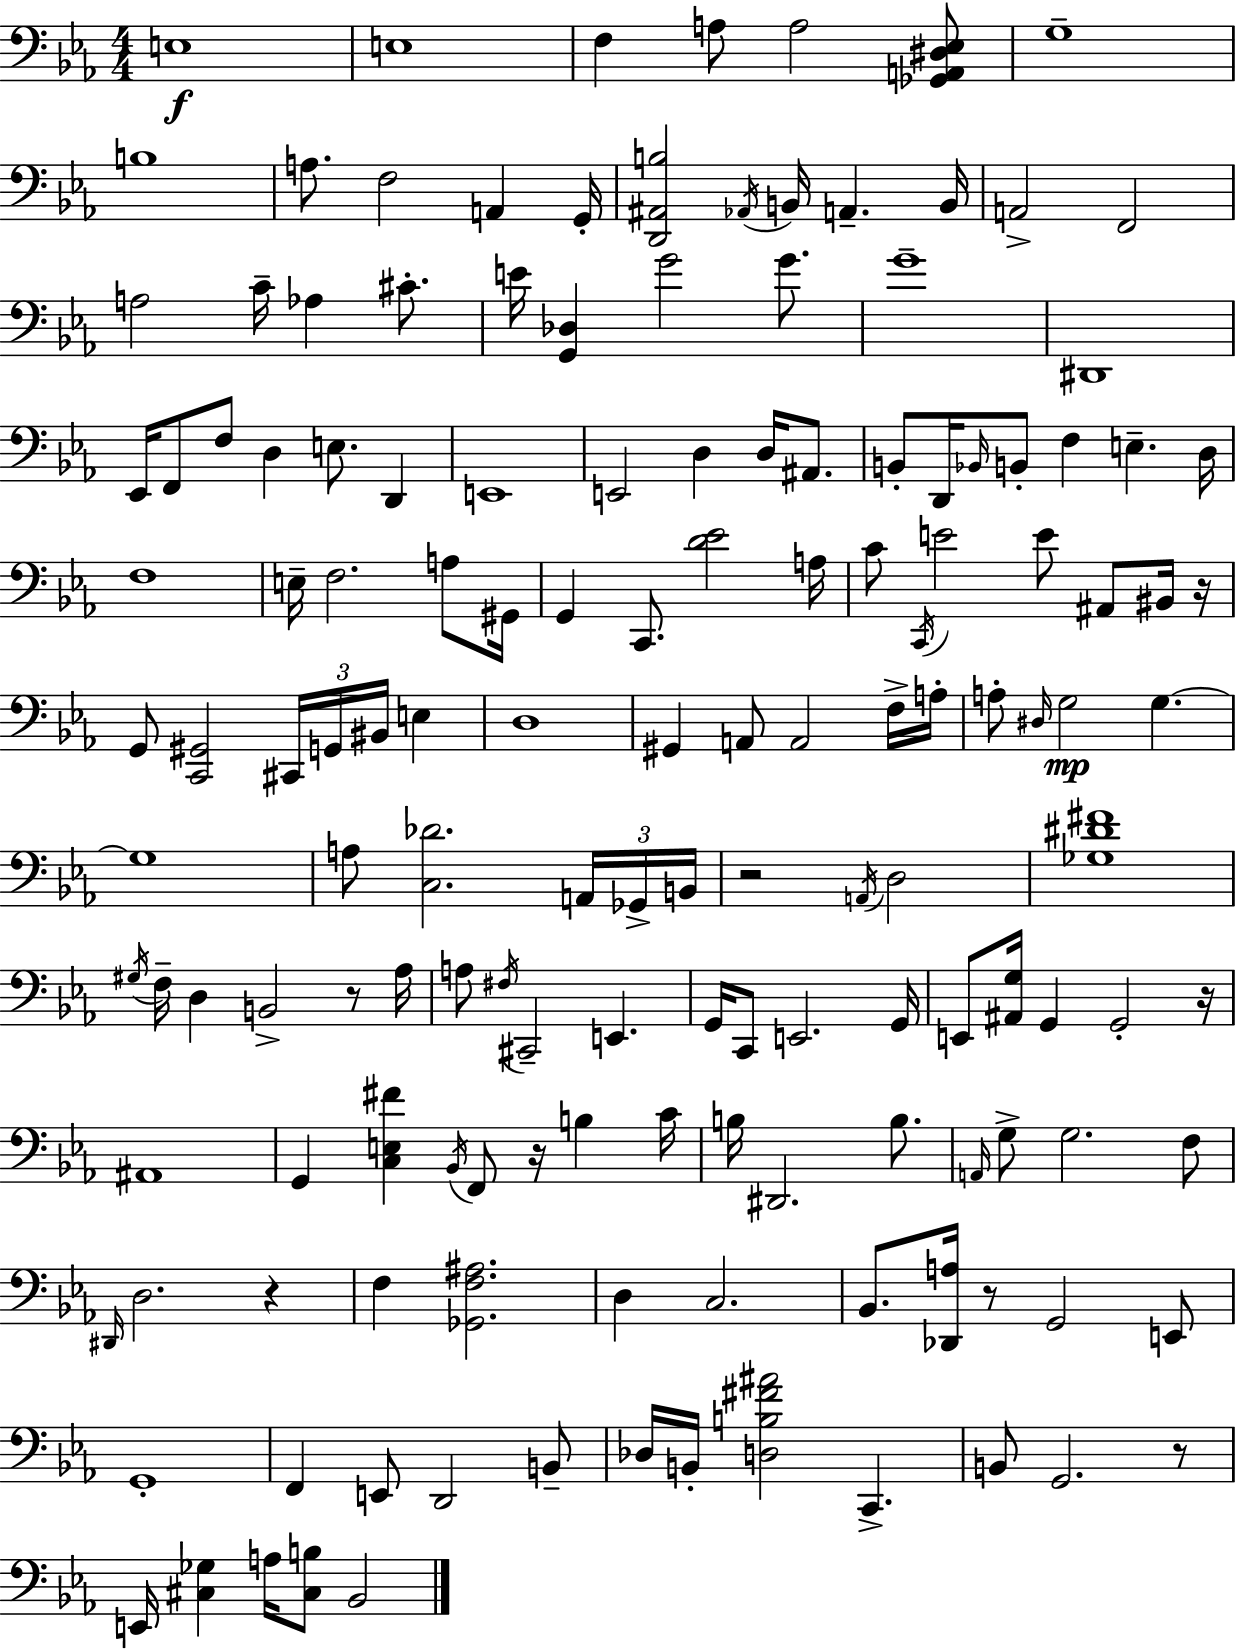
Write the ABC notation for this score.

X:1
T:
M:4/4
L:1/8
K:Cm clef=bass
!f!=E,8 | =E,8 | F,2 =A, =A,4 [_G,,=A,,^D,E,] | !tenuto!G,8 |
=B,8 | =A,3/2 F,4 =A,,2 .G,,/2 | [D,,^A,,=B,]4 {/_A,,/2} =B,,/2 !tenuto!=A,,3 =B,,/2 | !accent!=A,,4 F,,4 |
=A,4 !tenuto!C/2 _A,2 .^C3/2 | =E/2 [G,,_D,]2 G4 G3/2 | !tenuto!G8 | ^D,,8 |
E,,/2 F,, F, D,2 =E,3/2 D,,2 | =E,,8 | =E,,4 D,2 D,/2 ^A,,3/2 | .=B,, D,,/2 {_B,,/2} .=B,, F,2 !tenuto!=E,3 D,/2 |
F,8 | !tenuto!=E,/2 F,6 =A, ^G,,/2 | G,,2 C,,3/2 [DE]4 =A,/2 | C {/C,,/2} =E4 =E ^A,, ^B,,/2 z/2 |
G,, [C,,^G,,]4 (3^C,,/2 =G,,/2 ^B,,/2 =E,2 | D,8 | ^G,,2 =A,, =A,,4 !accent!F,/2 .=A,/2 | .=A, {^D,/2} !mp!G,4 G,3- |
G,8 | =A, [C,_D]6 (3=A,,/2 !accent!_G,,/2 =B,,/2 | z4 {/=A,,/2} D,4 | [_G,^D^F]8 |
{/^G,/2} !tenuto!F,/2 D,2 !accent!=B,,4 z A,/2 | =A, {/^F,/2} !tenuto!^C,,4 =E,,3 | G,,/2 C,, =E,,6 G,,/2 | =E,, [^A,,G,]/2 G,,2 .G,,4 z/2 |
^A,,8 | G,,2 [C,=E,^F]2 {/B,,/2} =F,, z/2 =B,2 C/2 | =B,/2 ^D,,6 =B,3/2 | {=A,,/2} !accent!G, G,6 F, |
{^D,,/2} =D,6 z2 | F,2 [_G,,F,^A,]6 | D,2 C,6 | B,,3/2 [_D,,=A,]/2 z G,,4 =E,, |
.G,,8 | F,,2 =E,, D,,4 !tenuto!=B,, | _D,/2 .=B,,/2 [=D,=B,^F^A]4 !accent!C,,3 | =B,, G,,6 z |
=E,,/2 [^C,_G,]2 =A,/2 [^C,=B,] _B,,4 |]